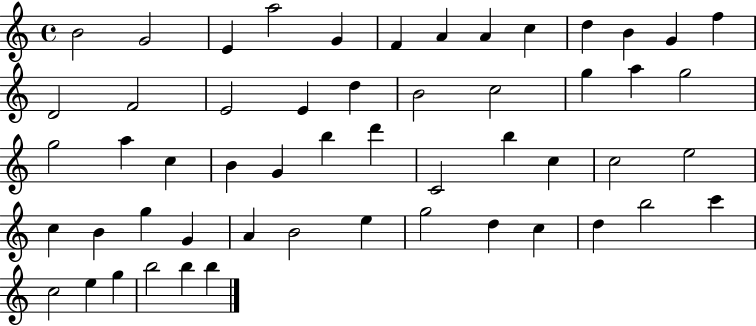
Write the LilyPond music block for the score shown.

{
  \clef treble
  \time 4/4
  \defaultTimeSignature
  \key c \major
  b'2 g'2 | e'4 a''2 g'4 | f'4 a'4 a'4 c''4 | d''4 b'4 g'4 f''4 | \break d'2 f'2 | e'2 e'4 d''4 | b'2 c''2 | g''4 a''4 g''2 | \break g''2 a''4 c''4 | b'4 g'4 b''4 d'''4 | c'2 b''4 c''4 | c''2 e''2 | \break c''4 b'4 g''4 g'4 | a'4 b'2 e''4 | g''2 d''4 c''4 | d''4 b''2 c'''4 | \break c''2 e''4 g''4 | b''2 b''4 b''4 | \bar "|."
}